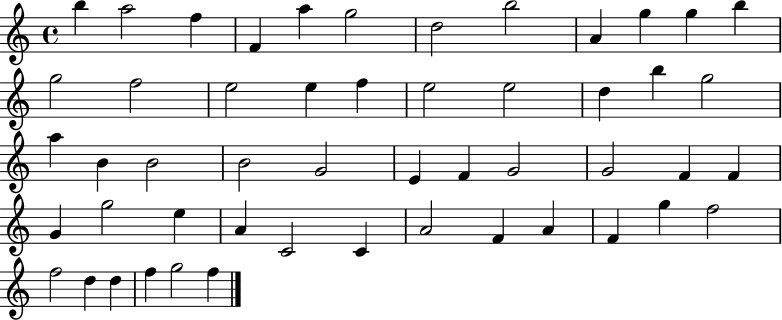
X:1
T:
M:C
L:1/8
K:C
b2 a4 f2 | F2 a2 g4 | d4 b4 | A2 g2 g2 b2 |
g4 f4 | e4 e2 f2 | e4 e4 | d2 b2 g4 |
a2 B2 B4 | B4 G4 | E2 F2 G4 | G4 F2 F2 |
G2 g4 e2 | A2 C4 C2 | A4 F2 A2 | F2 g2 f4 |
f4 d2 d2 | f2 g4 f2 |]